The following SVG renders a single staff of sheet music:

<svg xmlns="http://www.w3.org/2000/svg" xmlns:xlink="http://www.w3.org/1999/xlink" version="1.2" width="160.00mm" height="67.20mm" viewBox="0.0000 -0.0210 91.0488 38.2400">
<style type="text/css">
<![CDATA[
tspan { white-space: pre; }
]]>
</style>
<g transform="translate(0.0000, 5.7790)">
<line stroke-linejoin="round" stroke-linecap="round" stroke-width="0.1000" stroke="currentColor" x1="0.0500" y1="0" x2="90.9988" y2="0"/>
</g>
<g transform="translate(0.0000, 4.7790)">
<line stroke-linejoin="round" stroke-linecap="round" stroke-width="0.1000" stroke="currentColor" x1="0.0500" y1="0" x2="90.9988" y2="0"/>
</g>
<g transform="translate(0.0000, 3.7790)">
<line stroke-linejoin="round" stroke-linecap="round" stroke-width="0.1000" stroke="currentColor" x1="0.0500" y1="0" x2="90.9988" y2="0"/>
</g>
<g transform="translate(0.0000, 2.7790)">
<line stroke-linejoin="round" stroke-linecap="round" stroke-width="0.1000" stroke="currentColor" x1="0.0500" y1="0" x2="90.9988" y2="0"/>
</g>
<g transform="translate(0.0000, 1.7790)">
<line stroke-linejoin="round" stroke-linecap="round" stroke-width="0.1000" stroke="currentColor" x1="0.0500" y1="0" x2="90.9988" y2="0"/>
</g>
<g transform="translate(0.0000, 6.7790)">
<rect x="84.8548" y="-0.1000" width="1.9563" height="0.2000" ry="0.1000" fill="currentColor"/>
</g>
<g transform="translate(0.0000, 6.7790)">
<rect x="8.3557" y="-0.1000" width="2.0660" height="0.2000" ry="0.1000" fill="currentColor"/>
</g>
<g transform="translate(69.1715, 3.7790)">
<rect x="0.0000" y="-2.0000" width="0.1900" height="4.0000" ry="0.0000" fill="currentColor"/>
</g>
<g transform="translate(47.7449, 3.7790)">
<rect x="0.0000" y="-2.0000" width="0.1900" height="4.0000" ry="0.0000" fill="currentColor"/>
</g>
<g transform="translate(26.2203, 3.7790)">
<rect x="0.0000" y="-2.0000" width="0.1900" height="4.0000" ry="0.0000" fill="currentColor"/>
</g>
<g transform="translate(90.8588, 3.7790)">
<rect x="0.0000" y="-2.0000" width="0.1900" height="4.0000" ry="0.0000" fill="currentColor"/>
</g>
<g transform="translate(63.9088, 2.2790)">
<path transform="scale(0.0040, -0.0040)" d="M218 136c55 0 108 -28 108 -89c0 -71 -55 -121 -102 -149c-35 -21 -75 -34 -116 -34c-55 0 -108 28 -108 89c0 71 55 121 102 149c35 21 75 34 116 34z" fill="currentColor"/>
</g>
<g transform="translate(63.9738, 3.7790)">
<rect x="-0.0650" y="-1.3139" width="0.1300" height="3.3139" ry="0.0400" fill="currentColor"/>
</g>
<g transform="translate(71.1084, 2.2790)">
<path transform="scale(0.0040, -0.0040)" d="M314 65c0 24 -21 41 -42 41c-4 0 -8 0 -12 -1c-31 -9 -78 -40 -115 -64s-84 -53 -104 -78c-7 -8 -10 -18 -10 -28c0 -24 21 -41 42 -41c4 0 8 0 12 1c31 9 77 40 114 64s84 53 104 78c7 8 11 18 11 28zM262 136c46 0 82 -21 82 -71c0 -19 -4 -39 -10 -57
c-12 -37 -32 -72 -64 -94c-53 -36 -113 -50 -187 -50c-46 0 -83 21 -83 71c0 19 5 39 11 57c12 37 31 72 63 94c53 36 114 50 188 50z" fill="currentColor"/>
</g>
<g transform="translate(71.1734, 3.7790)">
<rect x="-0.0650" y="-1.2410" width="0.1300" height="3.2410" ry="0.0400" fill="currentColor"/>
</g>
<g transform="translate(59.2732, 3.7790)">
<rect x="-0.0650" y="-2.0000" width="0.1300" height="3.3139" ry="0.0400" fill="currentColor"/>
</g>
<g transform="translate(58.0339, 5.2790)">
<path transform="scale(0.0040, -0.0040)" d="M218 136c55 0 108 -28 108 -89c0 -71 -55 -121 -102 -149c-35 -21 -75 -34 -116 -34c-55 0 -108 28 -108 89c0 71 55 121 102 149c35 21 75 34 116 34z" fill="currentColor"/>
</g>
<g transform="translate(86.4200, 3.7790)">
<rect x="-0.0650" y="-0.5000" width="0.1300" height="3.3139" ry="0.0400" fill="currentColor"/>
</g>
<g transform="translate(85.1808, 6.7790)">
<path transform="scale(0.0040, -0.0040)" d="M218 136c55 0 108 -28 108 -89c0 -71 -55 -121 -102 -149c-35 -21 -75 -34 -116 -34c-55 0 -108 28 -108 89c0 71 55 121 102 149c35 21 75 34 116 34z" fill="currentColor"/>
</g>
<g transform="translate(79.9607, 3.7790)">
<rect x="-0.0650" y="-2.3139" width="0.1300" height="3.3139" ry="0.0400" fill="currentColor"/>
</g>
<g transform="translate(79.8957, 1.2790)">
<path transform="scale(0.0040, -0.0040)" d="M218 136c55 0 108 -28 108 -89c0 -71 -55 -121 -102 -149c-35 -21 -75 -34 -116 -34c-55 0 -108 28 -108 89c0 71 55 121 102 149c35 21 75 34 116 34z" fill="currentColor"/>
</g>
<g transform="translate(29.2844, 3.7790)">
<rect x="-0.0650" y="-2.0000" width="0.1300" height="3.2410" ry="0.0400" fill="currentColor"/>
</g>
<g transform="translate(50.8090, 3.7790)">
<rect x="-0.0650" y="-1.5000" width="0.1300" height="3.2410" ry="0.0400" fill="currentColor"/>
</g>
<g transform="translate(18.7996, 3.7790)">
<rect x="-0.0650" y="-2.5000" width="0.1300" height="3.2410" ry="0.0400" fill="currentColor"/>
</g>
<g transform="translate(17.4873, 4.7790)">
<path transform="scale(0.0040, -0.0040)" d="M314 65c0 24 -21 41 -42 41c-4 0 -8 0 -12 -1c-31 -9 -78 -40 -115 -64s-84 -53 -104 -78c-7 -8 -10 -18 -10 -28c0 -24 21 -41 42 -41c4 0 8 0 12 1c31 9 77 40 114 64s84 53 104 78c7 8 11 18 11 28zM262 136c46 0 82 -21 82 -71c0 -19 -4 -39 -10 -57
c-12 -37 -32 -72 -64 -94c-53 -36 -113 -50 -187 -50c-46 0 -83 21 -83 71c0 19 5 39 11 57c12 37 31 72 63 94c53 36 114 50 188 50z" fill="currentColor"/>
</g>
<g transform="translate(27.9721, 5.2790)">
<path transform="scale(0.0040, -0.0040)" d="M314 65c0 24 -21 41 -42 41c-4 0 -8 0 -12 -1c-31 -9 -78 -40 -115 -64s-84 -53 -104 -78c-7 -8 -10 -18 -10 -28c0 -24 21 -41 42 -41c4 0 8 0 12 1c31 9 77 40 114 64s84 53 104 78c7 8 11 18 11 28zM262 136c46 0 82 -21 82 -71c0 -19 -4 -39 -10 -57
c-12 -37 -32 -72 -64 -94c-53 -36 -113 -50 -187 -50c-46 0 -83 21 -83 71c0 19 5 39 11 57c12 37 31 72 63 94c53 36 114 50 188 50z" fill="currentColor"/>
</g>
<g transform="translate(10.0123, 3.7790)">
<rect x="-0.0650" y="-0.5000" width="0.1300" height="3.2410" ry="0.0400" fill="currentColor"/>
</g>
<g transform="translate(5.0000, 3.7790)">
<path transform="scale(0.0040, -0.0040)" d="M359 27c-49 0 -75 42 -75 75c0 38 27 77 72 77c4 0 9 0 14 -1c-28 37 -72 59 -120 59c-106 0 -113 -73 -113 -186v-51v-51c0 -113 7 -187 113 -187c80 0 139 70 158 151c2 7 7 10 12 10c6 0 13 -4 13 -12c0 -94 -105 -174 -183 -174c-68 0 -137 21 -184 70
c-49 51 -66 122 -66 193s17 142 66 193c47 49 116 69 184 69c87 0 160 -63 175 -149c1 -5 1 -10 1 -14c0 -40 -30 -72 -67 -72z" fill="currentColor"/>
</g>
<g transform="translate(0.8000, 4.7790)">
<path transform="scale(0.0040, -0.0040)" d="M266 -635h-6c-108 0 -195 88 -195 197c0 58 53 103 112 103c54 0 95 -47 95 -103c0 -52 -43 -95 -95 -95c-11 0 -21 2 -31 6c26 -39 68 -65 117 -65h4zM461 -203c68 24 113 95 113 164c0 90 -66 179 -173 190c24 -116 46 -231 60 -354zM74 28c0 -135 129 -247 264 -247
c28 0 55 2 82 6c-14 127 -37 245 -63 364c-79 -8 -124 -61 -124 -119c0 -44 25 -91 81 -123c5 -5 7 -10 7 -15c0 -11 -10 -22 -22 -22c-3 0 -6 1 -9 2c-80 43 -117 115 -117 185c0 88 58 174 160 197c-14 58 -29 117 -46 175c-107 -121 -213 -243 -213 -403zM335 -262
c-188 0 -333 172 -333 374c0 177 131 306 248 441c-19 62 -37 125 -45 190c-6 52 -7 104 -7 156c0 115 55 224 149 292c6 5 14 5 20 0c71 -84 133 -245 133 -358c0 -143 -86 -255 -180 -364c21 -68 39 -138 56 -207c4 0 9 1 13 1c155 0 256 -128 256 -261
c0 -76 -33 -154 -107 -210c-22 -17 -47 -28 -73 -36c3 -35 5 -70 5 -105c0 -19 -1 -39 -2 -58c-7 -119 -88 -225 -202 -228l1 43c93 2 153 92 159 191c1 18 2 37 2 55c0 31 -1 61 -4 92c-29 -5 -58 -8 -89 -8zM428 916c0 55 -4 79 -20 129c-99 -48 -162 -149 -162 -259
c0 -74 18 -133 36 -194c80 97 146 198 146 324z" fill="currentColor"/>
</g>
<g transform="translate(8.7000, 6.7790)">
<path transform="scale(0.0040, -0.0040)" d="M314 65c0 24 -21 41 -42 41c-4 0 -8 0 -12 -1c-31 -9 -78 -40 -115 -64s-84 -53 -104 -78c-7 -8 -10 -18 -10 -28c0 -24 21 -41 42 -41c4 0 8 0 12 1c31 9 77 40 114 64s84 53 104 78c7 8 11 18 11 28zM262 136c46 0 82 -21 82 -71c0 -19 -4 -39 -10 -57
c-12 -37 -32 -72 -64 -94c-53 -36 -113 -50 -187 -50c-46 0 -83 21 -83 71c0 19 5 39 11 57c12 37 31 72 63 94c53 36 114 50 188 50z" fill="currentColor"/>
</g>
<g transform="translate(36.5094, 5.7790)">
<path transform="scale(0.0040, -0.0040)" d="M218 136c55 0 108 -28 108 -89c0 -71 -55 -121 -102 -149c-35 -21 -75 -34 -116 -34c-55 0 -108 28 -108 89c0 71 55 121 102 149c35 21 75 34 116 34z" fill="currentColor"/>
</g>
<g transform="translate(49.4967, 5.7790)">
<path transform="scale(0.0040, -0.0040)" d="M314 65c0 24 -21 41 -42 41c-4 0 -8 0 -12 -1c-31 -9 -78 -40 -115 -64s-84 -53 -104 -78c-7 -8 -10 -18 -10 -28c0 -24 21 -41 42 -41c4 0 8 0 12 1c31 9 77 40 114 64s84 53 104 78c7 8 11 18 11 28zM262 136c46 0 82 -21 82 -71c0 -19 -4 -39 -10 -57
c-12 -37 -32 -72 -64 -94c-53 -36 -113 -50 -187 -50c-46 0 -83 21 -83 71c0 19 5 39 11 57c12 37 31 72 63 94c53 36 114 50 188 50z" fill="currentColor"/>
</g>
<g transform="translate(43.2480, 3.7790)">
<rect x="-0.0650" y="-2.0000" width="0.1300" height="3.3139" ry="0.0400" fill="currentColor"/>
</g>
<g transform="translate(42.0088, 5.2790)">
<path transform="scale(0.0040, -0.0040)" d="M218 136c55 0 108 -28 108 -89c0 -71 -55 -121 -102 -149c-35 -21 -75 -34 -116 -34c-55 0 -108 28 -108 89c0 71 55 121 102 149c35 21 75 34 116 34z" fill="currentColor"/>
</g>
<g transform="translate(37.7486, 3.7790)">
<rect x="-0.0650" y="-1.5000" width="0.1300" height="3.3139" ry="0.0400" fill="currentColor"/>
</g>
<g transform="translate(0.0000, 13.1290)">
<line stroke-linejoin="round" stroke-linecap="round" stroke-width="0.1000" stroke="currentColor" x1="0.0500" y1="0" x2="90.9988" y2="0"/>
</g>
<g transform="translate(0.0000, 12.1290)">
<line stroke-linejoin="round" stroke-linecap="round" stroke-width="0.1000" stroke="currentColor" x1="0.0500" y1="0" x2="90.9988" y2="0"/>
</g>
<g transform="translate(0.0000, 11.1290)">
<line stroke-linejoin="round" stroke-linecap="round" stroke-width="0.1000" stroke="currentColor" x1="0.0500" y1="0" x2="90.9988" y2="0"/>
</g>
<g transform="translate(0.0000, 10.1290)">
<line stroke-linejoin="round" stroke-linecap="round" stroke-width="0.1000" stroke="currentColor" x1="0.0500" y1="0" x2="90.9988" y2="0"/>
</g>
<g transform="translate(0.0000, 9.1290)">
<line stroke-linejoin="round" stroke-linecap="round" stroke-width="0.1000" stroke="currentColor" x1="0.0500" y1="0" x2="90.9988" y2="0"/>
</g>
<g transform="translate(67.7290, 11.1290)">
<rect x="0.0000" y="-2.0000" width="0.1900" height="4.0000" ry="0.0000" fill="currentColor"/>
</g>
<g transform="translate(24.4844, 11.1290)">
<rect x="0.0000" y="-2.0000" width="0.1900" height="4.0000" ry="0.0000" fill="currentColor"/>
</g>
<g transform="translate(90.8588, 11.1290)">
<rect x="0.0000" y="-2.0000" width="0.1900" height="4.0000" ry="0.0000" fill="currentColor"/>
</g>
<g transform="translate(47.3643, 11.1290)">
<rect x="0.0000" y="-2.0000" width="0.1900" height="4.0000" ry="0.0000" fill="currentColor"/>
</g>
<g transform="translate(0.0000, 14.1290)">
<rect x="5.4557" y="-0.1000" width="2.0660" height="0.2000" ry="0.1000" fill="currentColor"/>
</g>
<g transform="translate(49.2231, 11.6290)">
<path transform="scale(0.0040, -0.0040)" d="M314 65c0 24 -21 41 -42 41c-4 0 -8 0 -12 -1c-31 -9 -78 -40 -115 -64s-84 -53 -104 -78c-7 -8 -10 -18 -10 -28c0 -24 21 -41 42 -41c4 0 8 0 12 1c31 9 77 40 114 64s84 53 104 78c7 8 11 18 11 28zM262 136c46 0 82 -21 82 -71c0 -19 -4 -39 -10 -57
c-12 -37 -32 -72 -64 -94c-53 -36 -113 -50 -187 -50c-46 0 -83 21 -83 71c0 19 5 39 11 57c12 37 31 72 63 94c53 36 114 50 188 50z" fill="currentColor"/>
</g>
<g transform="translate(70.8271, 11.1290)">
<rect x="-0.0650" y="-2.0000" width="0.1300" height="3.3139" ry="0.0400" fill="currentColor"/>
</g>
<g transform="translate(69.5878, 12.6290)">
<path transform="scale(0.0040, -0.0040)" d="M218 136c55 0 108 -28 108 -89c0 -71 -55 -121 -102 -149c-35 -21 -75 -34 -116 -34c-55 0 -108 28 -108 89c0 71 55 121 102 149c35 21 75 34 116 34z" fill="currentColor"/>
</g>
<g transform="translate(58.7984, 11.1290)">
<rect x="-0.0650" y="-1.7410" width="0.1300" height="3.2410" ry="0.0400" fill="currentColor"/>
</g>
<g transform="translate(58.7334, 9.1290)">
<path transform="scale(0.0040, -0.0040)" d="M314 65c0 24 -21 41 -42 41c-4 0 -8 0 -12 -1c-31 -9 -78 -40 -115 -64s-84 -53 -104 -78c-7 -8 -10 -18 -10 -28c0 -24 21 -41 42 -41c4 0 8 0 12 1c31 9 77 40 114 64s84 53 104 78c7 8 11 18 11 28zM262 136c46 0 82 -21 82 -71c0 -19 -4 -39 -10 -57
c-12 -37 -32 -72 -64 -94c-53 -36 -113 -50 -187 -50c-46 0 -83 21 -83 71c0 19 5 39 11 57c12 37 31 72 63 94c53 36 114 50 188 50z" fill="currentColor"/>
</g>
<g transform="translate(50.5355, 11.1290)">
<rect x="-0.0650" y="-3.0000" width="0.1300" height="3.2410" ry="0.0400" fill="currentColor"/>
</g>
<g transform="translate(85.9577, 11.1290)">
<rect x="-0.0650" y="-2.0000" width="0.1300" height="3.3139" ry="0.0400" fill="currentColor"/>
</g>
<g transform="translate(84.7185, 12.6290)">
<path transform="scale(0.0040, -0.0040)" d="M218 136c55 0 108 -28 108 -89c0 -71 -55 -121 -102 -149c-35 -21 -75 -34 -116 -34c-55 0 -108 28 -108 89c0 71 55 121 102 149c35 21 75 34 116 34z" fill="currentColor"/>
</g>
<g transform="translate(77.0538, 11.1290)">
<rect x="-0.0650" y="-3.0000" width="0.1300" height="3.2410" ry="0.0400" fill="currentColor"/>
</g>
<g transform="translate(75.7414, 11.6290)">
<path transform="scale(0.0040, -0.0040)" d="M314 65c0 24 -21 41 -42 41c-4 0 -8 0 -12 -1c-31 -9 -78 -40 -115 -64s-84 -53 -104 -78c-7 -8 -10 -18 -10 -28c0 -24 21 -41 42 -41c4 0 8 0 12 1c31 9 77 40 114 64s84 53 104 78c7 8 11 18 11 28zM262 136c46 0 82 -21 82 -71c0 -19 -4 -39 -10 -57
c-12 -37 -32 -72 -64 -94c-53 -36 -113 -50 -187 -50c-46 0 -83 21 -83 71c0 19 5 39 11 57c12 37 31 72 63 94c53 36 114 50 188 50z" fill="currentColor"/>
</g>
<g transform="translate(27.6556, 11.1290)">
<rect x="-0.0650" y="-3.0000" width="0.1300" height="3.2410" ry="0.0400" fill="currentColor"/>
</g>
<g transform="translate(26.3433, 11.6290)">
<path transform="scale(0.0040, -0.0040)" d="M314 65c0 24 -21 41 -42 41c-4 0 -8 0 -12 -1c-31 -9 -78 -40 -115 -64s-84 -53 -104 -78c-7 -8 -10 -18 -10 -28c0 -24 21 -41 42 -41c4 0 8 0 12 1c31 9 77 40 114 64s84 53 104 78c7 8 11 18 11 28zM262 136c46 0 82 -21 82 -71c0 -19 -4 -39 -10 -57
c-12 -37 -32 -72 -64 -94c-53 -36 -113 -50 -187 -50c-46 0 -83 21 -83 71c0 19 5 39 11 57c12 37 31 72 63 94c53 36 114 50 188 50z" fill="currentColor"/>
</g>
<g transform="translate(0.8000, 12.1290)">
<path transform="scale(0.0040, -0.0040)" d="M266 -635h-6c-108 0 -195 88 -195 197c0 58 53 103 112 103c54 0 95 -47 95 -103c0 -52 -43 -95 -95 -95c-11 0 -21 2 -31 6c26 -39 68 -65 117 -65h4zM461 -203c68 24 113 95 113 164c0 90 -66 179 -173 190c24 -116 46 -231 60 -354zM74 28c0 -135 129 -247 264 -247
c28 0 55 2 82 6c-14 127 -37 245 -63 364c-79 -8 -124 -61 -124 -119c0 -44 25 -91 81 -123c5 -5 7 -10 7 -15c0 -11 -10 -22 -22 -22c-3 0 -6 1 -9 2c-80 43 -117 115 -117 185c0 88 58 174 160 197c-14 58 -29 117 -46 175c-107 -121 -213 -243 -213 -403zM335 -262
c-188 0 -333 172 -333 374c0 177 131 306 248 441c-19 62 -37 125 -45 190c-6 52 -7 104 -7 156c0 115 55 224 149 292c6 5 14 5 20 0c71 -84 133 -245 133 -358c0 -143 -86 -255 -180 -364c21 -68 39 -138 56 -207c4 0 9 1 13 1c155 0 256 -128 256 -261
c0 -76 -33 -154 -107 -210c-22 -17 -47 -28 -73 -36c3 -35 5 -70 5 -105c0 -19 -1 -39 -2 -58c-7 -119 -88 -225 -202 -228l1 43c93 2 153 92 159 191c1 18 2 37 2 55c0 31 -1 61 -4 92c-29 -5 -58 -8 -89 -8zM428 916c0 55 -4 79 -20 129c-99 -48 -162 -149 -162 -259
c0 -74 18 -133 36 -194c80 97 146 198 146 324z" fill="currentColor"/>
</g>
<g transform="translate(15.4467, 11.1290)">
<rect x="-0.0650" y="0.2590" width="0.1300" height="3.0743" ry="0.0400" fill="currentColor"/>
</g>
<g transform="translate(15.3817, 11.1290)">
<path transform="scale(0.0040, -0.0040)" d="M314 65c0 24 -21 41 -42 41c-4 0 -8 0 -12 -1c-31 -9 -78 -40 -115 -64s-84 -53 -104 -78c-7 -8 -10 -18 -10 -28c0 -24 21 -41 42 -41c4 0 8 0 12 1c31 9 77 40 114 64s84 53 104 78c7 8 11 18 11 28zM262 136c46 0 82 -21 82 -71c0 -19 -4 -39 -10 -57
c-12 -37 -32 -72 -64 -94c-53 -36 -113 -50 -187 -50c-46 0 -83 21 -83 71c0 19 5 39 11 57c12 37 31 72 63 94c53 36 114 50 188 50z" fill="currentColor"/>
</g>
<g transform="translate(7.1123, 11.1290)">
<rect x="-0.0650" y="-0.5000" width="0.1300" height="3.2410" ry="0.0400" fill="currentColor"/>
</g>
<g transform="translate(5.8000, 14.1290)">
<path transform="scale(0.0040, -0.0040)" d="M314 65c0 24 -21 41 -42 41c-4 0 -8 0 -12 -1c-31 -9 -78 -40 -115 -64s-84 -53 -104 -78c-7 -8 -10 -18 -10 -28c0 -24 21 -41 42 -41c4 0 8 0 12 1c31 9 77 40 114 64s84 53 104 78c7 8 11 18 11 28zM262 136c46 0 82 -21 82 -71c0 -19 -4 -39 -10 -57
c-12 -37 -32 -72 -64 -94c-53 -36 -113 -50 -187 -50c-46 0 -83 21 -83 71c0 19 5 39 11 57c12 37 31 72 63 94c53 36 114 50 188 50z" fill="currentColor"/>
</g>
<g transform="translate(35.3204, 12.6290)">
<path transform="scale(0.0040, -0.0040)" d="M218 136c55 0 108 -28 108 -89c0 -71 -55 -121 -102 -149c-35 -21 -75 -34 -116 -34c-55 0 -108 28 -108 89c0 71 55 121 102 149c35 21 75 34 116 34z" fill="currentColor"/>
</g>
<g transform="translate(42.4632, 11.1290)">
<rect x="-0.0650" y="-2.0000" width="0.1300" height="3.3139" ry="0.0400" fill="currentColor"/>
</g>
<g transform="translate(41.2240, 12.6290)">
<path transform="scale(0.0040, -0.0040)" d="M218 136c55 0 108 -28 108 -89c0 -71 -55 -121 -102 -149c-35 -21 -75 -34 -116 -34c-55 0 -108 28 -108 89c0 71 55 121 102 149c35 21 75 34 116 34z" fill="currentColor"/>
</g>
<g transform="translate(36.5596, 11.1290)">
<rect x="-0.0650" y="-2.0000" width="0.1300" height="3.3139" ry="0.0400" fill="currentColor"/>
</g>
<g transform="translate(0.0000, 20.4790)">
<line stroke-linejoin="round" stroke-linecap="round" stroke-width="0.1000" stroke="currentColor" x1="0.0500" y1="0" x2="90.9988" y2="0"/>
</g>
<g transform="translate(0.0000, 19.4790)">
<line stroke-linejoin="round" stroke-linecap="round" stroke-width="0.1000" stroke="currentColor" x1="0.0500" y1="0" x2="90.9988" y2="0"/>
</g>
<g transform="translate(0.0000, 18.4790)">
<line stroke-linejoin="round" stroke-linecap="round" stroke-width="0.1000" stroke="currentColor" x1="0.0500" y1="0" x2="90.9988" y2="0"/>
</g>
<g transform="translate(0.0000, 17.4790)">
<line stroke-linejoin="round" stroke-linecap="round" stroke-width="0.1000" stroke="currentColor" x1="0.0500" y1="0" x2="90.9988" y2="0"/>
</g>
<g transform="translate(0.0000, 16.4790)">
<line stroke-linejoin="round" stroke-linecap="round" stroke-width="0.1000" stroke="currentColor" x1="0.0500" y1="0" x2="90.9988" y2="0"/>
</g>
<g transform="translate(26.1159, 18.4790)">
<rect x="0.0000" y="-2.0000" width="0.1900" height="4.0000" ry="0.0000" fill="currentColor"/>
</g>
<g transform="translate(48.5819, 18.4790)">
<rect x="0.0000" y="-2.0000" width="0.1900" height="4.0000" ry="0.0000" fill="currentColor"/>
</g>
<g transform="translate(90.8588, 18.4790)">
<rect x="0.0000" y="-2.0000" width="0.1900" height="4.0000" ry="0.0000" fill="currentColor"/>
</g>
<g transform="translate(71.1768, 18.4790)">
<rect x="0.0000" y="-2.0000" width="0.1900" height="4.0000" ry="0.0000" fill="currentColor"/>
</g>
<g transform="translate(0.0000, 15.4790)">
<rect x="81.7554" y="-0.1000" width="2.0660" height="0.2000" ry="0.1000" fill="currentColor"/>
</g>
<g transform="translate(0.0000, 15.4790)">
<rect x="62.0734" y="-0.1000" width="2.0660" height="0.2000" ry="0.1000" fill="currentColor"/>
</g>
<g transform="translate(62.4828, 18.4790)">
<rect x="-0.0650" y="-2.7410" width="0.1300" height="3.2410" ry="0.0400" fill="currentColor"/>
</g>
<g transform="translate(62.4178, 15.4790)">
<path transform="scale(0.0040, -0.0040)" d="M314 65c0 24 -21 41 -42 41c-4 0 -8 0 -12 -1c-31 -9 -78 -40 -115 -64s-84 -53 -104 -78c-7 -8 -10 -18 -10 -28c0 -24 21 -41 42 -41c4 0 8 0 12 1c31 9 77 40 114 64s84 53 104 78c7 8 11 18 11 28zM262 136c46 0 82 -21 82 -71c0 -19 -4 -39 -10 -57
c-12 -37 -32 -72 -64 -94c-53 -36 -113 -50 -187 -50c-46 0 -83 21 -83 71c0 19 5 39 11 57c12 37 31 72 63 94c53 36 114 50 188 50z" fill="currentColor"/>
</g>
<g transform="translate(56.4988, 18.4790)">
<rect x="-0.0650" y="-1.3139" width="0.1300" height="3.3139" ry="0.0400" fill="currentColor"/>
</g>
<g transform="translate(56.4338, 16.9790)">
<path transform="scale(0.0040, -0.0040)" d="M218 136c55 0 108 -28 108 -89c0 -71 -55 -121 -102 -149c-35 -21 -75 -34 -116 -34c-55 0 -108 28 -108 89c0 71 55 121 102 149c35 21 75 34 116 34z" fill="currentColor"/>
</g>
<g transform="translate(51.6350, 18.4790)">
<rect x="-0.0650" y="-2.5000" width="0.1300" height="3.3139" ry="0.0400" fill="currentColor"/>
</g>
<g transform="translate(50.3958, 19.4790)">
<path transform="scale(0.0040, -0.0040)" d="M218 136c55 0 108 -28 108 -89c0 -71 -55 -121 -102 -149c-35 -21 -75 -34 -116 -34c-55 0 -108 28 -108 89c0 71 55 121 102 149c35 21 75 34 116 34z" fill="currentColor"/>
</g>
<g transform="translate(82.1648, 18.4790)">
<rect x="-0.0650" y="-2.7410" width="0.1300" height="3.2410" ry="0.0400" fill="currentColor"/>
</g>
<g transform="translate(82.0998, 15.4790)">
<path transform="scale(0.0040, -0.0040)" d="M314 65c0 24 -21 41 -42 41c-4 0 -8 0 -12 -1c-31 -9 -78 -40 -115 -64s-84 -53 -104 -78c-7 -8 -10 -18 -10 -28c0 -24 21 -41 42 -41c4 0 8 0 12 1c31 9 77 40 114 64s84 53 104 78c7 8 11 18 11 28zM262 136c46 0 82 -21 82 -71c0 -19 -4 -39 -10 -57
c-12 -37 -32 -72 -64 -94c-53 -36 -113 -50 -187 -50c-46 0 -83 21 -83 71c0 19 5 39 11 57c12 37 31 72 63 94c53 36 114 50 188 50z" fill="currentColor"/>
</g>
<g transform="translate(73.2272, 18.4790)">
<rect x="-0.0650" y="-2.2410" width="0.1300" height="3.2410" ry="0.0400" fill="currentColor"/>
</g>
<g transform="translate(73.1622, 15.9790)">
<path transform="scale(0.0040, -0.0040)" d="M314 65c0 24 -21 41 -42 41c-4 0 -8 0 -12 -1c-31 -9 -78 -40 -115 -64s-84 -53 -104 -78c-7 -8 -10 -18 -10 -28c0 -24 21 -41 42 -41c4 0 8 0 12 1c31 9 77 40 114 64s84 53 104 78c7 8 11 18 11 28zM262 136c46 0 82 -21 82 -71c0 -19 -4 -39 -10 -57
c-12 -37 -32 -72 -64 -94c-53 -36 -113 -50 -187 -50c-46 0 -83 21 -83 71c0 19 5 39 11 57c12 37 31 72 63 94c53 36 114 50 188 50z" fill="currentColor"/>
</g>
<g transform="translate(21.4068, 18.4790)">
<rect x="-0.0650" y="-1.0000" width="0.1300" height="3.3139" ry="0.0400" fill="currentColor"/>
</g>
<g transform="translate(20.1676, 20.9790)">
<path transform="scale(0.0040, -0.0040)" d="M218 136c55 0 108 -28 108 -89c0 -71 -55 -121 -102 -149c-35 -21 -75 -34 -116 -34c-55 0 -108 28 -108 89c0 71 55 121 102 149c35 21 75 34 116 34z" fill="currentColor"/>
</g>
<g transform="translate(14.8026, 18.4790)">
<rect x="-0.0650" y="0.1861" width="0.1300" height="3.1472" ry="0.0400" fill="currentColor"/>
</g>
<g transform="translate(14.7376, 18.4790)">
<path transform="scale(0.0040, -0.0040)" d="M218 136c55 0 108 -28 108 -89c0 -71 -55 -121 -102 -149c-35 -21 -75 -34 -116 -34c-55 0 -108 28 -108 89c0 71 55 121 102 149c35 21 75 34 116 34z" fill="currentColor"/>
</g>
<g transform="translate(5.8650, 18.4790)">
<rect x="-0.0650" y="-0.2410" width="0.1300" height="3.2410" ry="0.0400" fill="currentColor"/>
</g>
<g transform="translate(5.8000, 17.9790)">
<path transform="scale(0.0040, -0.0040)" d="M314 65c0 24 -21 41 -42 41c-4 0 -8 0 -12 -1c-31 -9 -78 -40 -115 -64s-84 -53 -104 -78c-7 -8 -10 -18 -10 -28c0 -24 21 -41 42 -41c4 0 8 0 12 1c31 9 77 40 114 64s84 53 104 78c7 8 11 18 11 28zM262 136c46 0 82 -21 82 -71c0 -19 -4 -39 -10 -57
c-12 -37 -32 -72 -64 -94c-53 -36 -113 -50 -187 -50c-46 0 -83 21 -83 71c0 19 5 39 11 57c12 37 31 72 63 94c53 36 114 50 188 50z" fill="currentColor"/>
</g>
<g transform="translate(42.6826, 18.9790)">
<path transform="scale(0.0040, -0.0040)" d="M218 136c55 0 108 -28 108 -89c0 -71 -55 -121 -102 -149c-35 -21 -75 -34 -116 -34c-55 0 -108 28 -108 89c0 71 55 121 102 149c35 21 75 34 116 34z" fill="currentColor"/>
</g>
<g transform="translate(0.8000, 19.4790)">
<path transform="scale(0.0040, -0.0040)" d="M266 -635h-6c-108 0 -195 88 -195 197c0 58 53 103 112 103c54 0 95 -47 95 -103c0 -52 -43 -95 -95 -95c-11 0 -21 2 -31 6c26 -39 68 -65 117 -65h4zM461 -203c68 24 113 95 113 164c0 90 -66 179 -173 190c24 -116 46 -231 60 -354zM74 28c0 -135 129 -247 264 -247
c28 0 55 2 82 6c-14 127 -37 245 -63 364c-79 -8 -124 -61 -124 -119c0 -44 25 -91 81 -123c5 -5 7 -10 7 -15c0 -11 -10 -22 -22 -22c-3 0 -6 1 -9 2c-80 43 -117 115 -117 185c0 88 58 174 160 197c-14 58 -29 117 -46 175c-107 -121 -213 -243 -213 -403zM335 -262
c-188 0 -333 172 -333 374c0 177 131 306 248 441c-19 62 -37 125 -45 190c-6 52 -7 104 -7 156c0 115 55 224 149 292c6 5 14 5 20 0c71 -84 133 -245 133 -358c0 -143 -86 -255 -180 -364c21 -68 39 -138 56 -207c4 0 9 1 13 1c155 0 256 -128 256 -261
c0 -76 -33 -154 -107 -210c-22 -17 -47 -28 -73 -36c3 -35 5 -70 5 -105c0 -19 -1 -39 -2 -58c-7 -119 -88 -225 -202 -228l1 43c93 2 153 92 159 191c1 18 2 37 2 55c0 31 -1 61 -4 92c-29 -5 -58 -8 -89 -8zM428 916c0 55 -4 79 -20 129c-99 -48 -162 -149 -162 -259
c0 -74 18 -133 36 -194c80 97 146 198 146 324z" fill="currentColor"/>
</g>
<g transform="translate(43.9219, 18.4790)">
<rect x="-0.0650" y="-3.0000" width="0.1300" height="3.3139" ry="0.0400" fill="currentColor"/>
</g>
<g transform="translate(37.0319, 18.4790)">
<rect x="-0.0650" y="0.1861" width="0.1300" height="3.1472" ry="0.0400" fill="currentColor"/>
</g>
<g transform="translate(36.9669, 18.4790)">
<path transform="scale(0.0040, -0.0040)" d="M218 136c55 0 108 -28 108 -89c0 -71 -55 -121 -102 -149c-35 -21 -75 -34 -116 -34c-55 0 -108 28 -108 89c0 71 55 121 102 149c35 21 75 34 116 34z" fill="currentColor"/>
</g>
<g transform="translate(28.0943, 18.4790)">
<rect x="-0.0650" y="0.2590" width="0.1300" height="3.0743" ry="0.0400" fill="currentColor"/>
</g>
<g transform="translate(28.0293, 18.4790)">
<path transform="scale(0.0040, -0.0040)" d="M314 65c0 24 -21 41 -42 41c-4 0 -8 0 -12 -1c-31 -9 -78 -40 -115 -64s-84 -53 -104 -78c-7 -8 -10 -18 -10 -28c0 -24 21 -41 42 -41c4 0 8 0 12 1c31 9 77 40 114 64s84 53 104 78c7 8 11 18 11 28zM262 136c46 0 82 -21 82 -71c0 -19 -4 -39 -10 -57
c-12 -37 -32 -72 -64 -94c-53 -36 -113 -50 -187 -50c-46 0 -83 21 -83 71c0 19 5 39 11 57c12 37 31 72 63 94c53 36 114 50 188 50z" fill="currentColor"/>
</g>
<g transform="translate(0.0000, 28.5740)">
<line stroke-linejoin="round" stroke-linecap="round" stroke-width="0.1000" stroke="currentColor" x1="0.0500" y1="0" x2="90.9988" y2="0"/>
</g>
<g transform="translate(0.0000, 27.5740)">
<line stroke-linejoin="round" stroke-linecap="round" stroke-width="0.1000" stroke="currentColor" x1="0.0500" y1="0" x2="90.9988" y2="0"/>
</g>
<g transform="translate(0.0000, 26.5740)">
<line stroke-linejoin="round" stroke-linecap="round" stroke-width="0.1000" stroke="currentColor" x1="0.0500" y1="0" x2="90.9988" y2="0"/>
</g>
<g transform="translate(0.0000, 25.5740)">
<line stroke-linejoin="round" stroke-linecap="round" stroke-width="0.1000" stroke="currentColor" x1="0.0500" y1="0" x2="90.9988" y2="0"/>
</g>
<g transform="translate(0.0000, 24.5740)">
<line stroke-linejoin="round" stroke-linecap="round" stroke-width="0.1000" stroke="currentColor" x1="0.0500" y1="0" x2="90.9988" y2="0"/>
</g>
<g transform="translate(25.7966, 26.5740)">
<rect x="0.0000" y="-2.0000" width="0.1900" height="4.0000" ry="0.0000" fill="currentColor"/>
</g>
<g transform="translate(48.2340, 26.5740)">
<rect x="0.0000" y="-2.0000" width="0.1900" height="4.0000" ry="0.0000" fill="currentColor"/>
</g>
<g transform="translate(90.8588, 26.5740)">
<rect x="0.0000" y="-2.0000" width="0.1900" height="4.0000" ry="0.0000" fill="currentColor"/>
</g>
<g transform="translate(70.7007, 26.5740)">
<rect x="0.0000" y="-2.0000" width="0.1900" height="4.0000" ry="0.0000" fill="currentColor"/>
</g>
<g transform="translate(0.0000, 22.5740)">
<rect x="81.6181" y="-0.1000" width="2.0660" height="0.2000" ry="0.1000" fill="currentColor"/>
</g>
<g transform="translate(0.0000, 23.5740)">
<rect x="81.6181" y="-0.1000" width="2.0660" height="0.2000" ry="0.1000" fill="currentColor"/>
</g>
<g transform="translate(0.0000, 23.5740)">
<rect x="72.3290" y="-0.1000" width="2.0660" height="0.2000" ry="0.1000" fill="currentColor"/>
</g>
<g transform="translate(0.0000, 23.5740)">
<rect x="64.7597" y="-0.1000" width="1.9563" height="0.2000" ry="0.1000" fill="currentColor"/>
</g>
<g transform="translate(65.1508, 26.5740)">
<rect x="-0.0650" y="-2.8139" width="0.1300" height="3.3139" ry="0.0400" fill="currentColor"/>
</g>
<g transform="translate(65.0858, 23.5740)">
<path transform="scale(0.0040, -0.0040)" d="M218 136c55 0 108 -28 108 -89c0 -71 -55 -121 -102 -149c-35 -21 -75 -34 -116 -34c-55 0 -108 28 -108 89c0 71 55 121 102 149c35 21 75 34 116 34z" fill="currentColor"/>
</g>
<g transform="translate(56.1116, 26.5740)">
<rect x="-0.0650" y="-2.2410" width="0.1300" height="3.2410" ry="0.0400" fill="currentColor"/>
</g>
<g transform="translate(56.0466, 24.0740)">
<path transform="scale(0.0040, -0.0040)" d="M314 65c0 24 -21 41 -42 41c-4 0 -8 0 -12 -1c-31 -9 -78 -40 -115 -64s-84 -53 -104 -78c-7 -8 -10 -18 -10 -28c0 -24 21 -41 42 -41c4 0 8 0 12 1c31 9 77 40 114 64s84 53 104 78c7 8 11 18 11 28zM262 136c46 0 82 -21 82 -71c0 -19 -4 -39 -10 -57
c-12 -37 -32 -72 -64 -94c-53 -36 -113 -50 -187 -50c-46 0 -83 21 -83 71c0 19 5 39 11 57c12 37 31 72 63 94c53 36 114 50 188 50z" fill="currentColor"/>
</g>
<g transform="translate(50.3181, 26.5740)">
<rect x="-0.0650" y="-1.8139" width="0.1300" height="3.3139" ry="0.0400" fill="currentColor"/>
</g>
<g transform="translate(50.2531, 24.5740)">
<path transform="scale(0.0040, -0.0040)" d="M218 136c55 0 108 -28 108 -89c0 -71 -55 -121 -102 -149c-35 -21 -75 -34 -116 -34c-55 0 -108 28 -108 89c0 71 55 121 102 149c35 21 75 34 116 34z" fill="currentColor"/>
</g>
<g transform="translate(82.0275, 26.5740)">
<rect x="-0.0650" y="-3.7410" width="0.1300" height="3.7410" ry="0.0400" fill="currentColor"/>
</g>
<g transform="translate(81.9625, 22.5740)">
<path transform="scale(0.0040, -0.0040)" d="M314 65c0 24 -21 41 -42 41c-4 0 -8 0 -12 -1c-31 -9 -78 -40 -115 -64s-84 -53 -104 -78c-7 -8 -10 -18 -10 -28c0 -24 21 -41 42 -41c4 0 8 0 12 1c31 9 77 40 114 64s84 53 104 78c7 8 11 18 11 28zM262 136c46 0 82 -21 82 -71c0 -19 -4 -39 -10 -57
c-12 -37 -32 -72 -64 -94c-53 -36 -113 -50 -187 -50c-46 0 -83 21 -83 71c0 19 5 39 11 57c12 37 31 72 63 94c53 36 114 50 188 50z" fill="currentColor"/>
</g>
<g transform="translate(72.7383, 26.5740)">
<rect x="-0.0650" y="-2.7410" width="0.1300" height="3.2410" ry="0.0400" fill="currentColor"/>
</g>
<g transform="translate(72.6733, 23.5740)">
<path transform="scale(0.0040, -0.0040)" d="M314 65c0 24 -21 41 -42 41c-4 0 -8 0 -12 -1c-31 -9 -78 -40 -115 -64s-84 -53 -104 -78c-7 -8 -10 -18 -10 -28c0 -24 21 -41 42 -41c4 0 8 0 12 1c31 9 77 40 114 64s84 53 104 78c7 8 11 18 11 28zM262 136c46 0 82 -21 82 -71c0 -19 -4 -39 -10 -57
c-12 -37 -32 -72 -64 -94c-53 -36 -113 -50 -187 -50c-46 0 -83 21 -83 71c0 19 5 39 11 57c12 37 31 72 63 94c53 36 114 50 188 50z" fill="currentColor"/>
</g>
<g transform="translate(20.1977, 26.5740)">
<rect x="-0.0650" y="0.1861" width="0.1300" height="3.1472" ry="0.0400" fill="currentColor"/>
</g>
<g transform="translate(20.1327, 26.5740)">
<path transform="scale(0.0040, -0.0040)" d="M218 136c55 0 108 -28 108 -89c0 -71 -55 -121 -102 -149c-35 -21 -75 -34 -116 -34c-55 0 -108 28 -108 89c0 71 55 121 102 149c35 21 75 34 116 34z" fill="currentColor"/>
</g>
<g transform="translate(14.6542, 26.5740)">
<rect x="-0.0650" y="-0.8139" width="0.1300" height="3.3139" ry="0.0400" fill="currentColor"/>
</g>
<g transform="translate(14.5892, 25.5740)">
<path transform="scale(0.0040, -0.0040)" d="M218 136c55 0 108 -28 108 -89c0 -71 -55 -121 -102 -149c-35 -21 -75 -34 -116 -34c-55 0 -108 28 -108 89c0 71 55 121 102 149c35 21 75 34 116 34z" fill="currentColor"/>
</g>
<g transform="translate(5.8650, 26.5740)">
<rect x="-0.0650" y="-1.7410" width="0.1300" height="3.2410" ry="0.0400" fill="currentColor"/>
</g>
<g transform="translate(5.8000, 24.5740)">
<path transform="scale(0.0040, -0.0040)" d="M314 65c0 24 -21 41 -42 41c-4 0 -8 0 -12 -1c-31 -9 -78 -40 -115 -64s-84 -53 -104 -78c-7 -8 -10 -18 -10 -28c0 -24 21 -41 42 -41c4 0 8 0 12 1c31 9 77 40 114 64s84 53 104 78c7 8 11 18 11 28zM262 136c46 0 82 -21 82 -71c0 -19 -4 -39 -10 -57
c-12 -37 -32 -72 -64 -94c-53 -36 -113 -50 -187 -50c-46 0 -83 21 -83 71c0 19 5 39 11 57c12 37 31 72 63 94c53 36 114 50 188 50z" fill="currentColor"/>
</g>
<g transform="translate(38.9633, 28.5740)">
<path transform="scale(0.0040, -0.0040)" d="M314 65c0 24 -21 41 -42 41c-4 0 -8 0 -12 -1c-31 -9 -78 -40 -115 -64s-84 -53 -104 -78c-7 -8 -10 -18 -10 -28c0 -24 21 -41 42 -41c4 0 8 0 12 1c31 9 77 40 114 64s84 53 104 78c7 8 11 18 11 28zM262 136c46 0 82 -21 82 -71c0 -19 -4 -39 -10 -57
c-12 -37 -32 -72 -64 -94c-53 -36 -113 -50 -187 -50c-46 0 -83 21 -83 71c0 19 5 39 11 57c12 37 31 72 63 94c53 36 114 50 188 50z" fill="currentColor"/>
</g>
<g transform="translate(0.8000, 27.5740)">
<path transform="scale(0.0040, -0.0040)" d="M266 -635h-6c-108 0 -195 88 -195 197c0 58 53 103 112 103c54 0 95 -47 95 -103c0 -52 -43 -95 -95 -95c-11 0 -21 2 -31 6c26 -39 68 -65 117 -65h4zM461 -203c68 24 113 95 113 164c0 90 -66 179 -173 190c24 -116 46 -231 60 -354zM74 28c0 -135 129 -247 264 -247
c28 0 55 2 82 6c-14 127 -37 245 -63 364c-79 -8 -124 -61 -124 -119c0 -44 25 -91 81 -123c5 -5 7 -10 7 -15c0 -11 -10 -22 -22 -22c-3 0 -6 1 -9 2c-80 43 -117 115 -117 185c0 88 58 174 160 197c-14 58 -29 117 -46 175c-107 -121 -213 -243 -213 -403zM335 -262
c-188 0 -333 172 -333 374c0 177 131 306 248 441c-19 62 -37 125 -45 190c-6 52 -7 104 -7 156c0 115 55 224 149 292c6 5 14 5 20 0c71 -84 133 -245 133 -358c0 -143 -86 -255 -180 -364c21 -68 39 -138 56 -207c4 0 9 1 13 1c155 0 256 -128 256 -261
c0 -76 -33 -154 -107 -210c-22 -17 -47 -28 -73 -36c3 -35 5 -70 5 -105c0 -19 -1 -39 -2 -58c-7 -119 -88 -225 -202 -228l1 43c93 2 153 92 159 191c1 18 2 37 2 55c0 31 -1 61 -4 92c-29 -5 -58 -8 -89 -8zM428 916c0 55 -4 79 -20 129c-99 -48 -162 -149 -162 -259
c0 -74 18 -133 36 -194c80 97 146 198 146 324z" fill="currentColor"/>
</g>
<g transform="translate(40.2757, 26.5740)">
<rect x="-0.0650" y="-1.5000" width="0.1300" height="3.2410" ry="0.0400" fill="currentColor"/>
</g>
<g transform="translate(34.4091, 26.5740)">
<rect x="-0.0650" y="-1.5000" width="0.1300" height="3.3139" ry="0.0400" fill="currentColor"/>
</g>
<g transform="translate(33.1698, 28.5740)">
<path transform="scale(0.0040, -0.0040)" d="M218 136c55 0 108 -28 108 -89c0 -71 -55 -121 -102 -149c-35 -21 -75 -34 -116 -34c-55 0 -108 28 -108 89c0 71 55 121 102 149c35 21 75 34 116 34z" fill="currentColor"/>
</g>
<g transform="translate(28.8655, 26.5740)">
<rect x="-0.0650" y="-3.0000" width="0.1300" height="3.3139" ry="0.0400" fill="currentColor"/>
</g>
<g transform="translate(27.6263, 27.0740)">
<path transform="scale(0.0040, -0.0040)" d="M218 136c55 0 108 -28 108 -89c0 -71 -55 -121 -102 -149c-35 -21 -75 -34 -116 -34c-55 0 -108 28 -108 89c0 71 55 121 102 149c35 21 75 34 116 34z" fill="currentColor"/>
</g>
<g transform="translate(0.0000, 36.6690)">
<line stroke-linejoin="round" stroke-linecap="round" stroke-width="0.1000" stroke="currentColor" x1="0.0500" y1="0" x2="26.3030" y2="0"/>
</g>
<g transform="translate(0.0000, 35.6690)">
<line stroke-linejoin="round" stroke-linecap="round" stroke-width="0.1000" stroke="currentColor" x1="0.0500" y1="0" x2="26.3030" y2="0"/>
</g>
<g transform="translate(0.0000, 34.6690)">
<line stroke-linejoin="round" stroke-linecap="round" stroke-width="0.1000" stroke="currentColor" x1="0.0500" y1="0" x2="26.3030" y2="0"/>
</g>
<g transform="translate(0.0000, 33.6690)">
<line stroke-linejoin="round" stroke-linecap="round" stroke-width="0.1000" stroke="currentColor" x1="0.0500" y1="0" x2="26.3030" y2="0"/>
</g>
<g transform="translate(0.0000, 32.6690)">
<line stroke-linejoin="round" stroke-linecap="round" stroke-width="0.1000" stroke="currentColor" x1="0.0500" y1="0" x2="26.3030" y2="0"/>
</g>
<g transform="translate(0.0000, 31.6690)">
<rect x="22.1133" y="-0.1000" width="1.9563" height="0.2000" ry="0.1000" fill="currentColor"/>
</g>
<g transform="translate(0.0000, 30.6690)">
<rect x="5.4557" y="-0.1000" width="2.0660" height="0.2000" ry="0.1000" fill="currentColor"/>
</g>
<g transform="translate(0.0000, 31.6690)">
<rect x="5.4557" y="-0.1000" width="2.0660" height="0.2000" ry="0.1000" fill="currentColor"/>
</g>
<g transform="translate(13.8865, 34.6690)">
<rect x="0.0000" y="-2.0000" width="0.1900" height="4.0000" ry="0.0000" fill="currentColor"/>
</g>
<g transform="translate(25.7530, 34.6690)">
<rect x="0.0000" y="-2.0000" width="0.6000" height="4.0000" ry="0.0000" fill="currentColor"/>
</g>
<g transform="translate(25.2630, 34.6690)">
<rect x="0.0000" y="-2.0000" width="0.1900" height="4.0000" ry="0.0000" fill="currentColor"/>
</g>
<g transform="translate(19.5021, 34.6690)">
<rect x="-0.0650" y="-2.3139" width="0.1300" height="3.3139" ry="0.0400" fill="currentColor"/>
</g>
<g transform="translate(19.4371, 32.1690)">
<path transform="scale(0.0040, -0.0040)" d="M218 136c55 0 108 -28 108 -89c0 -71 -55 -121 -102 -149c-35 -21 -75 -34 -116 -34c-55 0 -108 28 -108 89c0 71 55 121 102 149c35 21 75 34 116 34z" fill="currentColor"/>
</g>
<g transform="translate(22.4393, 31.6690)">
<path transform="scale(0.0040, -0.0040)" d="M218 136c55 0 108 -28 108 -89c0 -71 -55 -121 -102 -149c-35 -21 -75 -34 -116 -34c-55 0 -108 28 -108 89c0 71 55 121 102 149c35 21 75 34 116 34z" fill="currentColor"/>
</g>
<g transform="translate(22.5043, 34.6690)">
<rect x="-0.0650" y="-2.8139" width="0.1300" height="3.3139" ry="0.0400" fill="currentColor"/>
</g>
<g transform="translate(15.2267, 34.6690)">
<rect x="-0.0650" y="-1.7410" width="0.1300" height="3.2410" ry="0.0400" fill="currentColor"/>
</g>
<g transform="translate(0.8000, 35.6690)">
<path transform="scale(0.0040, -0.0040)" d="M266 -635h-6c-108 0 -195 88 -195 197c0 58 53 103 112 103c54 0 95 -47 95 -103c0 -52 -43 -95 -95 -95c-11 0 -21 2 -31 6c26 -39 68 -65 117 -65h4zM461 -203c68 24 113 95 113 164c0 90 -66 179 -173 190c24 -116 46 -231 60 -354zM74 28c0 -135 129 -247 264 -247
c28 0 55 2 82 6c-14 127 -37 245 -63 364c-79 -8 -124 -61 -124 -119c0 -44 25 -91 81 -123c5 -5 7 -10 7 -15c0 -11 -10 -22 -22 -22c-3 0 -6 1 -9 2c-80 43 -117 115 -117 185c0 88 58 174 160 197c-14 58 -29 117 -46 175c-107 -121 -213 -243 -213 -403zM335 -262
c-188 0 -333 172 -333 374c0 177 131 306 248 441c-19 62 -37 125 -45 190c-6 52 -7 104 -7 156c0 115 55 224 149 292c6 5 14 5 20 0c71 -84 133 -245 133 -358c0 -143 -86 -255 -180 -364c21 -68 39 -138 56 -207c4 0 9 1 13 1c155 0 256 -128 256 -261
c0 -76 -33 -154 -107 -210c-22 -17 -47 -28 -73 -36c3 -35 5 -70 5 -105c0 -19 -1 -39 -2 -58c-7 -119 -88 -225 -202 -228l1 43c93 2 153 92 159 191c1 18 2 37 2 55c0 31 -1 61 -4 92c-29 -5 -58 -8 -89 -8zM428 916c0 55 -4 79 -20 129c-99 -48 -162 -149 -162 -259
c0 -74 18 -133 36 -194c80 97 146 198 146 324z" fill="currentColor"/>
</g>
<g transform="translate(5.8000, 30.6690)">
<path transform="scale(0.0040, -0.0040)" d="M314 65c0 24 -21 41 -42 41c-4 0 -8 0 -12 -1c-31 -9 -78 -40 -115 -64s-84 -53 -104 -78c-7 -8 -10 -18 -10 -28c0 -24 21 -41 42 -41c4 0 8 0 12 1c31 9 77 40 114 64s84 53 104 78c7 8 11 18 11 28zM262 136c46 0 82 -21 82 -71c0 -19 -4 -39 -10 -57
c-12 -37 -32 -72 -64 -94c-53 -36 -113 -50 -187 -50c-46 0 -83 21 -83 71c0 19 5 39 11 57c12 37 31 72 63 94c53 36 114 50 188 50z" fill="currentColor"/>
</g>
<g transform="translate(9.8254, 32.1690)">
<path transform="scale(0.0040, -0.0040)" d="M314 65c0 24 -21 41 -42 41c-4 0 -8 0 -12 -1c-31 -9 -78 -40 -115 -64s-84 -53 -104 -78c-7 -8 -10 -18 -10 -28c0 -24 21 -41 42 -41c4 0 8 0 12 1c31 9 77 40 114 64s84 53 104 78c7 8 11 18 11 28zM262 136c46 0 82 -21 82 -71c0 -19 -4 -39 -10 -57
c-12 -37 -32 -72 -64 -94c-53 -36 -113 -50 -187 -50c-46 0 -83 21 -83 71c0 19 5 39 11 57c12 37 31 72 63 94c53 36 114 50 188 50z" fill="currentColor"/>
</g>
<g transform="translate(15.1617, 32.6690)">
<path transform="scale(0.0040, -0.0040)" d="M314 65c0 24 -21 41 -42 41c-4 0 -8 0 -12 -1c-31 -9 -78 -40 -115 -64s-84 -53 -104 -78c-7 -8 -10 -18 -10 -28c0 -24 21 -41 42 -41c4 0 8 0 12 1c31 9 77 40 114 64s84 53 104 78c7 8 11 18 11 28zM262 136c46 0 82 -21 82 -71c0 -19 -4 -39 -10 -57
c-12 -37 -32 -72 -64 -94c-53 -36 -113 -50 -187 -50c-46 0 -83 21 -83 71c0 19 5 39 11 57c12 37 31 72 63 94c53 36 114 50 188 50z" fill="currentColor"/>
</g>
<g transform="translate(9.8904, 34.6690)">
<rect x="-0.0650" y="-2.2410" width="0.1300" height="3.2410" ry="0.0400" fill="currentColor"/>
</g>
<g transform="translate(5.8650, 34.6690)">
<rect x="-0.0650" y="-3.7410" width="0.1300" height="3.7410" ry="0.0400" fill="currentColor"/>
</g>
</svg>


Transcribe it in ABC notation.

X:1
T:
M:C
L:1/8
K:C
C4 G4 | F4 E2 F2 | E4 F2 e2 | e4 g2 C2 |
C4 B4 | A4 F2 F2 | A4 f4 | F2 A4 F2 |
c4 B2 D2 | B4 B2 A2 | G2 e2 a4 | g4 a4 |
f4 d2 B2 | A2 E2 E4 | f2 g4 a2 | a4 c'4 |
c'4 g4 | f4 g2 a2 |]